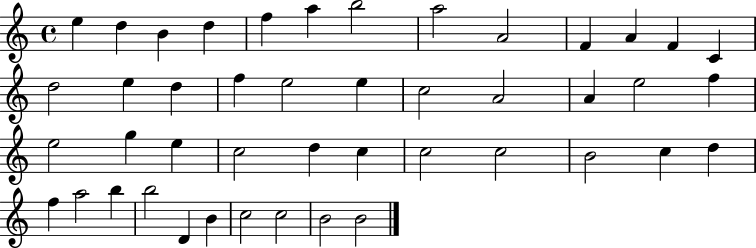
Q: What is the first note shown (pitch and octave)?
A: E5